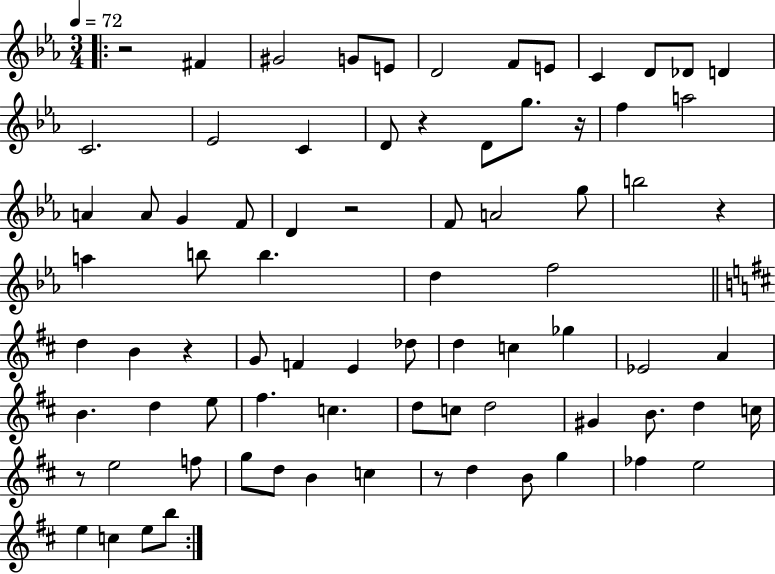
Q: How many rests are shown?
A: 8